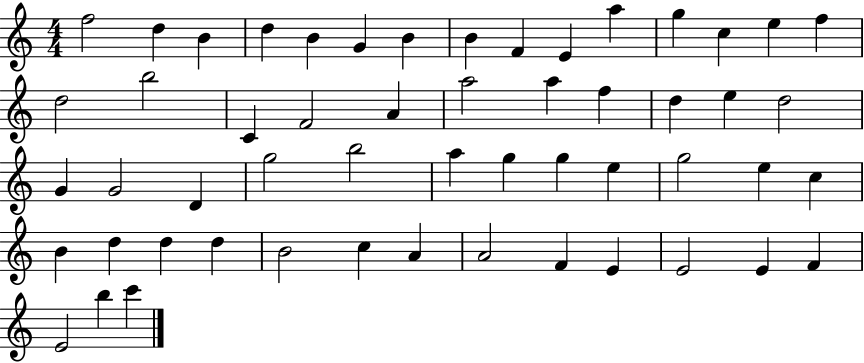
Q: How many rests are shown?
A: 0